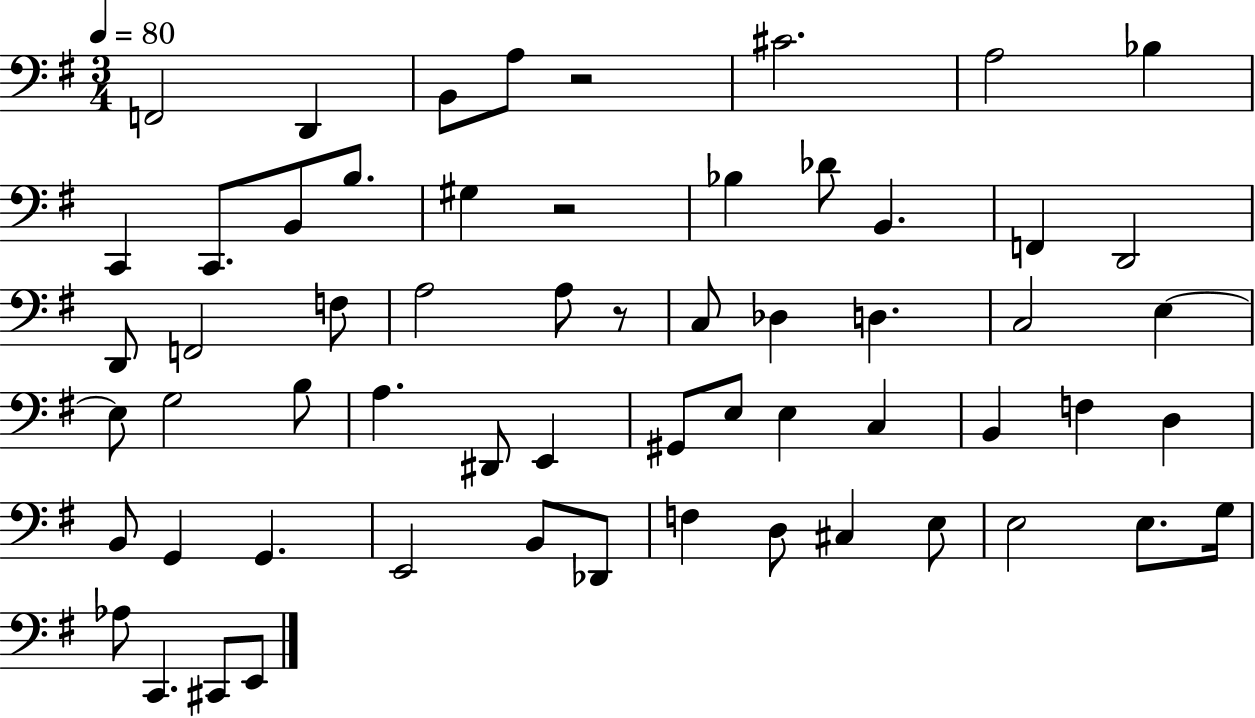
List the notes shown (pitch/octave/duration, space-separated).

F2/h D2/q B2/e A3/e R/h C#4/h. A3/h Bb3/q C2/q C2/e. B2/e B3/e. G#3/q R/h Bb3/q Db4/e B2/q. F2/q D2/h D2/e F2/h F3/e A3/h A3/e R/e C3/e Db3/q D3/q. C3/h E3/q E3/e G3/h B3/e A3/q. D#2/e E2/q G#2/e E3/e E3/q C3/q B2/q F3/q D3/q B2/e G2/q G2/q. E2/h B2/e Db2/e F3/q D3/e C#3/q E3/e E3/h E3/e. G3/s Ab3/e C2/q. C#2/e E2/e